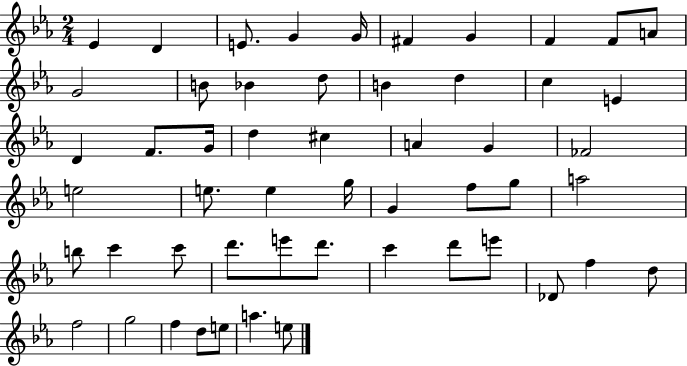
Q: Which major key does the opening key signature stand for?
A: Eb major